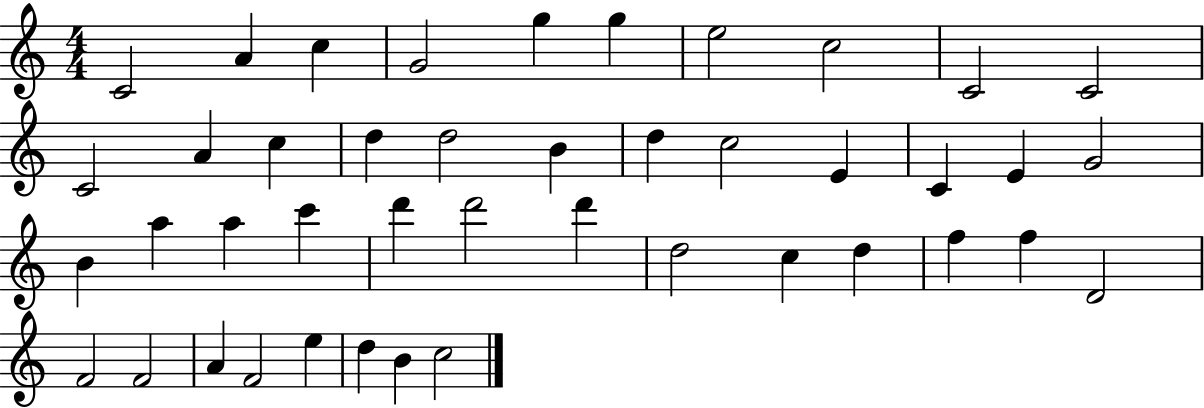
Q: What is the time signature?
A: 4/4